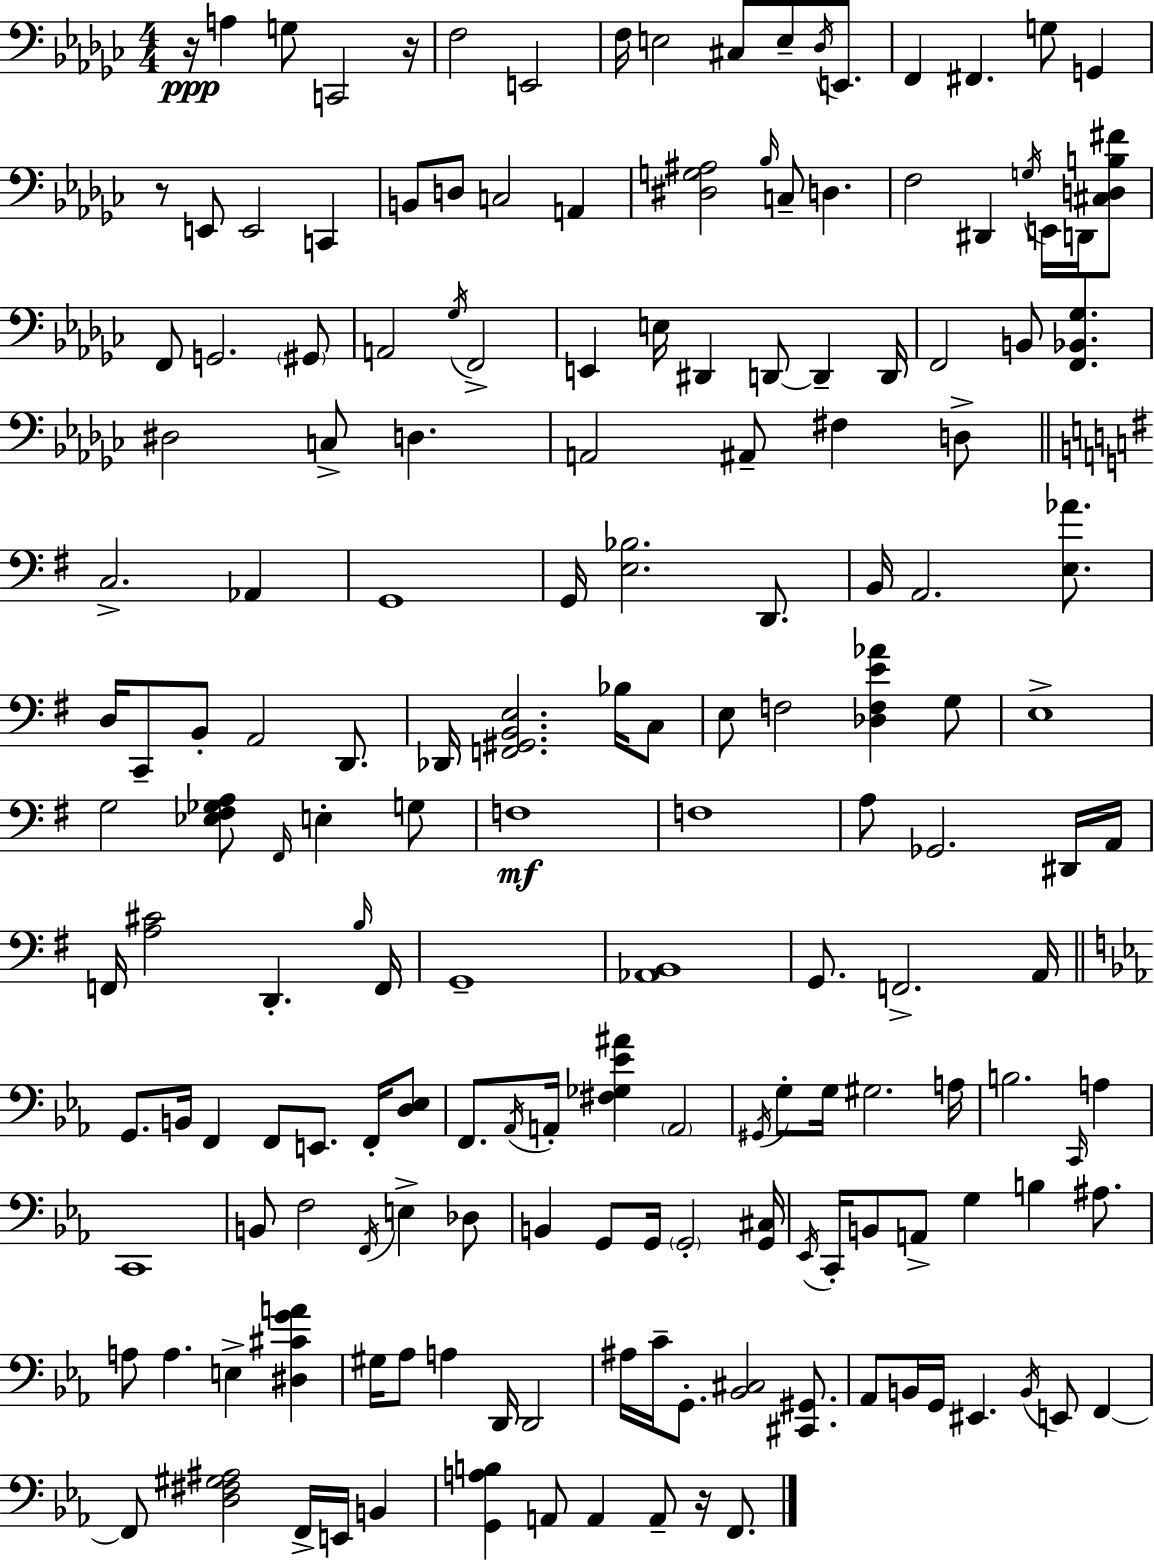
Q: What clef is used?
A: bass